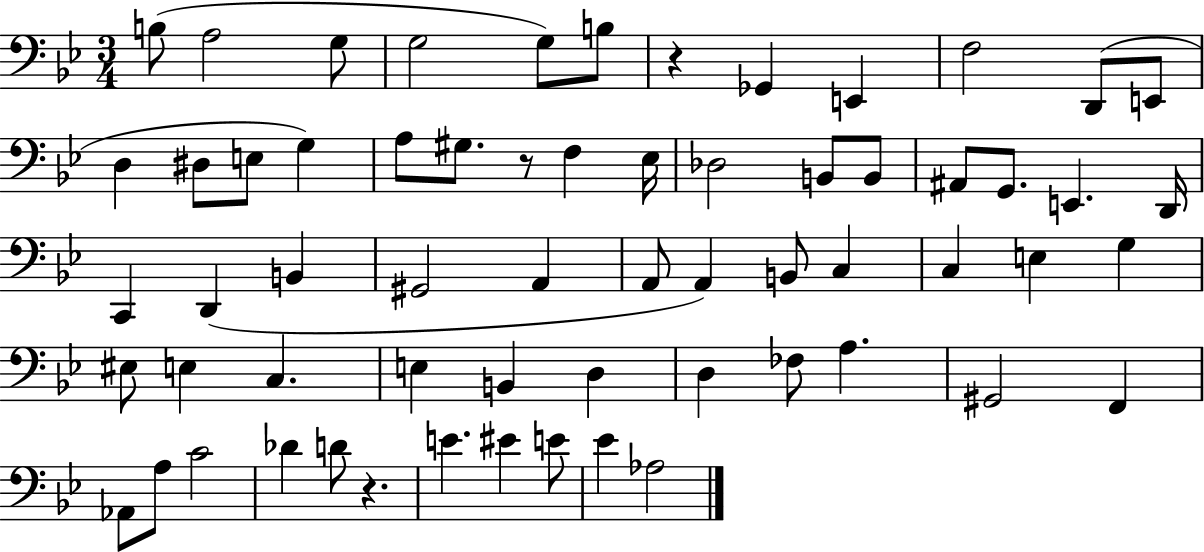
X:1
T:
M:3/4
L:1/8
K:Bb clef=bass
(=B, A,4 G, | G,4 G,) =B, | z2 _G,,2 =E,,2 | F,4 (D,, =E,, |
D,2 ^D, =E, G,2) | A, ^G,3/2 z F,2 E,/2 | _D,4 =B,, =B,, | ^A,, G,,3/2 =E,,3 D,,/2 |
C,,2 (D,,2 =B,,2 | ^G,,4 A,,2 | A,, A,,2) =B,, C,2 | C,2 =E,2 G,2 |
^E, =E,2 C,3 | =E,2 =B,,2 D,2 | D,2 _F, A,3 | ^G,,4 F,,2 |
_A,, =A, C4 | _D2 =D z3 | =E3 ^E2 =E | E2 _A,4 |]